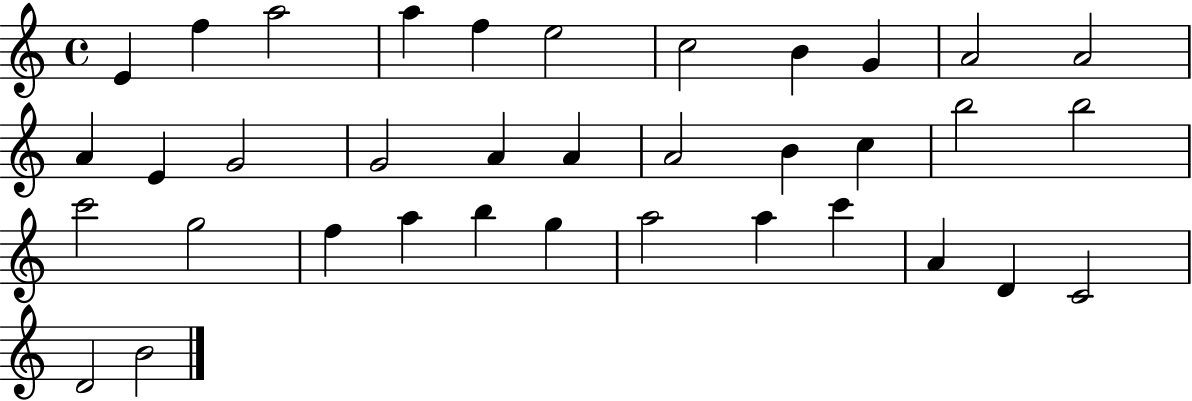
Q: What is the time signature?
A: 4/4